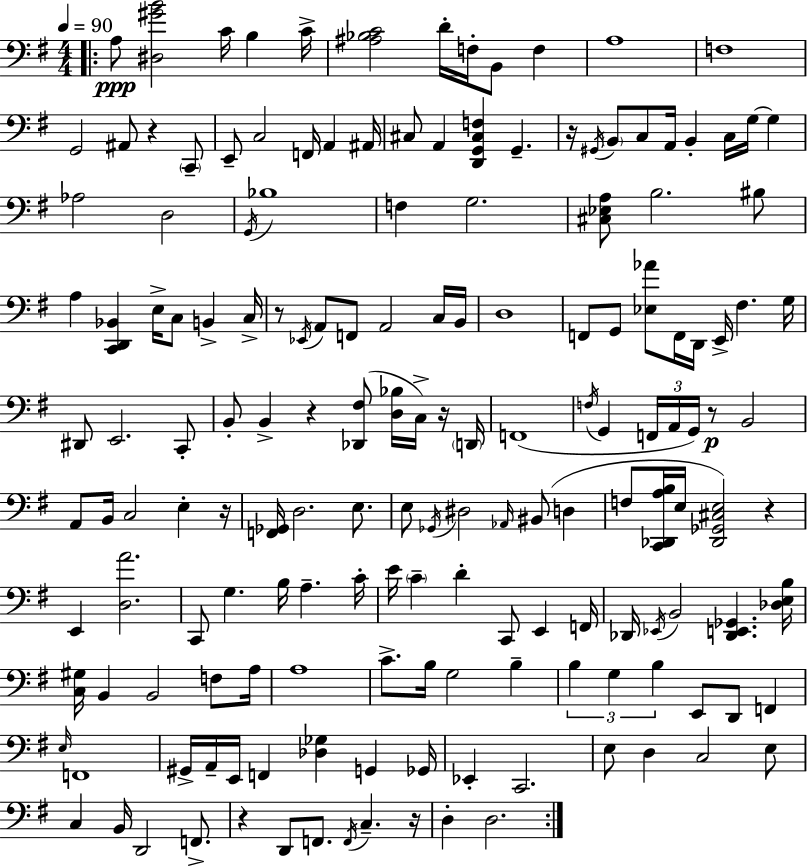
{
  \clef bass
  \numericTimeSignature
  \time 4/4
  \key e \minor
  \tempo 4 = 90
  \repeat volta 2 { \bar ".|:" a8\ppp <dis gis' b'>2 c'16 b4 c'16-> | <ais bes c'>2 d'16-. f16-. b,8 f4 | a1 | f1 | \break g,2 ais,8 r4 \parenthesize c,8-- | e,8-- c2 f,16 a,4 ais,16 | cis8 a,4 <d, g, cis f>4 g,4.-- | r16 \acciaccatura { gis,16 } \parenthesize b,8 c8 a,16 b,4-. c16 g16~ g4 | \break aes2 d2 | \acciaccatura { g,16 } bes1 | f4 g2. | <cis ees a>8 b2. bis8 | \break a4 <c, d, bes,>4 e16-> c8 b,4-> c16-> | r8 \acciaccatura { ees,16 } a,8 f,8 a,2 c16 b,16 | d1 | f,8 g,8 <ees aes'>8 f,16 d,16 e,16-> fis4. g16 | \break dis,8 e,2. c,8-. | b,8-. b,4-> r4 <des, fis>8( <d bes>16 c16->) r16 \parenthesize d,16 | f,1( | \acciaccatura { f16 } g,4 \tuplet 3/2 { f,16 a,16 g,16) } r8\p b,2 | \break a,8 b,16 c2 e4-. r16 | <f, ges,>16 d2. e8. | e8 \acciaccatura { ges,16 } dis2 \grace { aes,16 } bis,8( d4 | f8 <c, des, a b>16 e16 <des, ges, cis e>2) r4 | \break e,4 <d a'>2. | c,8 g4. b16 a4.-- c'16-. | e'16 \parenthesize c'4-- d'4-. c,8 e,4 f,16 | des,16 \acciaccatura { ees,16 } b,2 <des, e, ges,>4. <des e b>16 | \break <c gis>16 b,4 b,2 f8 a16 | a1 | c'8.-> b16 g2 b4-- | \tuplet 3/2 { b4 g4 b4 } e,8 d,8 f,4 | \break \grace { e16 } f,1 | gis,16-> a,16-- e,16 f,4 <des ges>4 g,4 ges,16 | ees,4-. c,2. | e8 d4 c2 e8 | \break c4 b,16 d,2 f,8.-> | r4 d,8 f,8. \acciaccatura { f,16 } c4.-- r16 | d4-. d2. | }
}